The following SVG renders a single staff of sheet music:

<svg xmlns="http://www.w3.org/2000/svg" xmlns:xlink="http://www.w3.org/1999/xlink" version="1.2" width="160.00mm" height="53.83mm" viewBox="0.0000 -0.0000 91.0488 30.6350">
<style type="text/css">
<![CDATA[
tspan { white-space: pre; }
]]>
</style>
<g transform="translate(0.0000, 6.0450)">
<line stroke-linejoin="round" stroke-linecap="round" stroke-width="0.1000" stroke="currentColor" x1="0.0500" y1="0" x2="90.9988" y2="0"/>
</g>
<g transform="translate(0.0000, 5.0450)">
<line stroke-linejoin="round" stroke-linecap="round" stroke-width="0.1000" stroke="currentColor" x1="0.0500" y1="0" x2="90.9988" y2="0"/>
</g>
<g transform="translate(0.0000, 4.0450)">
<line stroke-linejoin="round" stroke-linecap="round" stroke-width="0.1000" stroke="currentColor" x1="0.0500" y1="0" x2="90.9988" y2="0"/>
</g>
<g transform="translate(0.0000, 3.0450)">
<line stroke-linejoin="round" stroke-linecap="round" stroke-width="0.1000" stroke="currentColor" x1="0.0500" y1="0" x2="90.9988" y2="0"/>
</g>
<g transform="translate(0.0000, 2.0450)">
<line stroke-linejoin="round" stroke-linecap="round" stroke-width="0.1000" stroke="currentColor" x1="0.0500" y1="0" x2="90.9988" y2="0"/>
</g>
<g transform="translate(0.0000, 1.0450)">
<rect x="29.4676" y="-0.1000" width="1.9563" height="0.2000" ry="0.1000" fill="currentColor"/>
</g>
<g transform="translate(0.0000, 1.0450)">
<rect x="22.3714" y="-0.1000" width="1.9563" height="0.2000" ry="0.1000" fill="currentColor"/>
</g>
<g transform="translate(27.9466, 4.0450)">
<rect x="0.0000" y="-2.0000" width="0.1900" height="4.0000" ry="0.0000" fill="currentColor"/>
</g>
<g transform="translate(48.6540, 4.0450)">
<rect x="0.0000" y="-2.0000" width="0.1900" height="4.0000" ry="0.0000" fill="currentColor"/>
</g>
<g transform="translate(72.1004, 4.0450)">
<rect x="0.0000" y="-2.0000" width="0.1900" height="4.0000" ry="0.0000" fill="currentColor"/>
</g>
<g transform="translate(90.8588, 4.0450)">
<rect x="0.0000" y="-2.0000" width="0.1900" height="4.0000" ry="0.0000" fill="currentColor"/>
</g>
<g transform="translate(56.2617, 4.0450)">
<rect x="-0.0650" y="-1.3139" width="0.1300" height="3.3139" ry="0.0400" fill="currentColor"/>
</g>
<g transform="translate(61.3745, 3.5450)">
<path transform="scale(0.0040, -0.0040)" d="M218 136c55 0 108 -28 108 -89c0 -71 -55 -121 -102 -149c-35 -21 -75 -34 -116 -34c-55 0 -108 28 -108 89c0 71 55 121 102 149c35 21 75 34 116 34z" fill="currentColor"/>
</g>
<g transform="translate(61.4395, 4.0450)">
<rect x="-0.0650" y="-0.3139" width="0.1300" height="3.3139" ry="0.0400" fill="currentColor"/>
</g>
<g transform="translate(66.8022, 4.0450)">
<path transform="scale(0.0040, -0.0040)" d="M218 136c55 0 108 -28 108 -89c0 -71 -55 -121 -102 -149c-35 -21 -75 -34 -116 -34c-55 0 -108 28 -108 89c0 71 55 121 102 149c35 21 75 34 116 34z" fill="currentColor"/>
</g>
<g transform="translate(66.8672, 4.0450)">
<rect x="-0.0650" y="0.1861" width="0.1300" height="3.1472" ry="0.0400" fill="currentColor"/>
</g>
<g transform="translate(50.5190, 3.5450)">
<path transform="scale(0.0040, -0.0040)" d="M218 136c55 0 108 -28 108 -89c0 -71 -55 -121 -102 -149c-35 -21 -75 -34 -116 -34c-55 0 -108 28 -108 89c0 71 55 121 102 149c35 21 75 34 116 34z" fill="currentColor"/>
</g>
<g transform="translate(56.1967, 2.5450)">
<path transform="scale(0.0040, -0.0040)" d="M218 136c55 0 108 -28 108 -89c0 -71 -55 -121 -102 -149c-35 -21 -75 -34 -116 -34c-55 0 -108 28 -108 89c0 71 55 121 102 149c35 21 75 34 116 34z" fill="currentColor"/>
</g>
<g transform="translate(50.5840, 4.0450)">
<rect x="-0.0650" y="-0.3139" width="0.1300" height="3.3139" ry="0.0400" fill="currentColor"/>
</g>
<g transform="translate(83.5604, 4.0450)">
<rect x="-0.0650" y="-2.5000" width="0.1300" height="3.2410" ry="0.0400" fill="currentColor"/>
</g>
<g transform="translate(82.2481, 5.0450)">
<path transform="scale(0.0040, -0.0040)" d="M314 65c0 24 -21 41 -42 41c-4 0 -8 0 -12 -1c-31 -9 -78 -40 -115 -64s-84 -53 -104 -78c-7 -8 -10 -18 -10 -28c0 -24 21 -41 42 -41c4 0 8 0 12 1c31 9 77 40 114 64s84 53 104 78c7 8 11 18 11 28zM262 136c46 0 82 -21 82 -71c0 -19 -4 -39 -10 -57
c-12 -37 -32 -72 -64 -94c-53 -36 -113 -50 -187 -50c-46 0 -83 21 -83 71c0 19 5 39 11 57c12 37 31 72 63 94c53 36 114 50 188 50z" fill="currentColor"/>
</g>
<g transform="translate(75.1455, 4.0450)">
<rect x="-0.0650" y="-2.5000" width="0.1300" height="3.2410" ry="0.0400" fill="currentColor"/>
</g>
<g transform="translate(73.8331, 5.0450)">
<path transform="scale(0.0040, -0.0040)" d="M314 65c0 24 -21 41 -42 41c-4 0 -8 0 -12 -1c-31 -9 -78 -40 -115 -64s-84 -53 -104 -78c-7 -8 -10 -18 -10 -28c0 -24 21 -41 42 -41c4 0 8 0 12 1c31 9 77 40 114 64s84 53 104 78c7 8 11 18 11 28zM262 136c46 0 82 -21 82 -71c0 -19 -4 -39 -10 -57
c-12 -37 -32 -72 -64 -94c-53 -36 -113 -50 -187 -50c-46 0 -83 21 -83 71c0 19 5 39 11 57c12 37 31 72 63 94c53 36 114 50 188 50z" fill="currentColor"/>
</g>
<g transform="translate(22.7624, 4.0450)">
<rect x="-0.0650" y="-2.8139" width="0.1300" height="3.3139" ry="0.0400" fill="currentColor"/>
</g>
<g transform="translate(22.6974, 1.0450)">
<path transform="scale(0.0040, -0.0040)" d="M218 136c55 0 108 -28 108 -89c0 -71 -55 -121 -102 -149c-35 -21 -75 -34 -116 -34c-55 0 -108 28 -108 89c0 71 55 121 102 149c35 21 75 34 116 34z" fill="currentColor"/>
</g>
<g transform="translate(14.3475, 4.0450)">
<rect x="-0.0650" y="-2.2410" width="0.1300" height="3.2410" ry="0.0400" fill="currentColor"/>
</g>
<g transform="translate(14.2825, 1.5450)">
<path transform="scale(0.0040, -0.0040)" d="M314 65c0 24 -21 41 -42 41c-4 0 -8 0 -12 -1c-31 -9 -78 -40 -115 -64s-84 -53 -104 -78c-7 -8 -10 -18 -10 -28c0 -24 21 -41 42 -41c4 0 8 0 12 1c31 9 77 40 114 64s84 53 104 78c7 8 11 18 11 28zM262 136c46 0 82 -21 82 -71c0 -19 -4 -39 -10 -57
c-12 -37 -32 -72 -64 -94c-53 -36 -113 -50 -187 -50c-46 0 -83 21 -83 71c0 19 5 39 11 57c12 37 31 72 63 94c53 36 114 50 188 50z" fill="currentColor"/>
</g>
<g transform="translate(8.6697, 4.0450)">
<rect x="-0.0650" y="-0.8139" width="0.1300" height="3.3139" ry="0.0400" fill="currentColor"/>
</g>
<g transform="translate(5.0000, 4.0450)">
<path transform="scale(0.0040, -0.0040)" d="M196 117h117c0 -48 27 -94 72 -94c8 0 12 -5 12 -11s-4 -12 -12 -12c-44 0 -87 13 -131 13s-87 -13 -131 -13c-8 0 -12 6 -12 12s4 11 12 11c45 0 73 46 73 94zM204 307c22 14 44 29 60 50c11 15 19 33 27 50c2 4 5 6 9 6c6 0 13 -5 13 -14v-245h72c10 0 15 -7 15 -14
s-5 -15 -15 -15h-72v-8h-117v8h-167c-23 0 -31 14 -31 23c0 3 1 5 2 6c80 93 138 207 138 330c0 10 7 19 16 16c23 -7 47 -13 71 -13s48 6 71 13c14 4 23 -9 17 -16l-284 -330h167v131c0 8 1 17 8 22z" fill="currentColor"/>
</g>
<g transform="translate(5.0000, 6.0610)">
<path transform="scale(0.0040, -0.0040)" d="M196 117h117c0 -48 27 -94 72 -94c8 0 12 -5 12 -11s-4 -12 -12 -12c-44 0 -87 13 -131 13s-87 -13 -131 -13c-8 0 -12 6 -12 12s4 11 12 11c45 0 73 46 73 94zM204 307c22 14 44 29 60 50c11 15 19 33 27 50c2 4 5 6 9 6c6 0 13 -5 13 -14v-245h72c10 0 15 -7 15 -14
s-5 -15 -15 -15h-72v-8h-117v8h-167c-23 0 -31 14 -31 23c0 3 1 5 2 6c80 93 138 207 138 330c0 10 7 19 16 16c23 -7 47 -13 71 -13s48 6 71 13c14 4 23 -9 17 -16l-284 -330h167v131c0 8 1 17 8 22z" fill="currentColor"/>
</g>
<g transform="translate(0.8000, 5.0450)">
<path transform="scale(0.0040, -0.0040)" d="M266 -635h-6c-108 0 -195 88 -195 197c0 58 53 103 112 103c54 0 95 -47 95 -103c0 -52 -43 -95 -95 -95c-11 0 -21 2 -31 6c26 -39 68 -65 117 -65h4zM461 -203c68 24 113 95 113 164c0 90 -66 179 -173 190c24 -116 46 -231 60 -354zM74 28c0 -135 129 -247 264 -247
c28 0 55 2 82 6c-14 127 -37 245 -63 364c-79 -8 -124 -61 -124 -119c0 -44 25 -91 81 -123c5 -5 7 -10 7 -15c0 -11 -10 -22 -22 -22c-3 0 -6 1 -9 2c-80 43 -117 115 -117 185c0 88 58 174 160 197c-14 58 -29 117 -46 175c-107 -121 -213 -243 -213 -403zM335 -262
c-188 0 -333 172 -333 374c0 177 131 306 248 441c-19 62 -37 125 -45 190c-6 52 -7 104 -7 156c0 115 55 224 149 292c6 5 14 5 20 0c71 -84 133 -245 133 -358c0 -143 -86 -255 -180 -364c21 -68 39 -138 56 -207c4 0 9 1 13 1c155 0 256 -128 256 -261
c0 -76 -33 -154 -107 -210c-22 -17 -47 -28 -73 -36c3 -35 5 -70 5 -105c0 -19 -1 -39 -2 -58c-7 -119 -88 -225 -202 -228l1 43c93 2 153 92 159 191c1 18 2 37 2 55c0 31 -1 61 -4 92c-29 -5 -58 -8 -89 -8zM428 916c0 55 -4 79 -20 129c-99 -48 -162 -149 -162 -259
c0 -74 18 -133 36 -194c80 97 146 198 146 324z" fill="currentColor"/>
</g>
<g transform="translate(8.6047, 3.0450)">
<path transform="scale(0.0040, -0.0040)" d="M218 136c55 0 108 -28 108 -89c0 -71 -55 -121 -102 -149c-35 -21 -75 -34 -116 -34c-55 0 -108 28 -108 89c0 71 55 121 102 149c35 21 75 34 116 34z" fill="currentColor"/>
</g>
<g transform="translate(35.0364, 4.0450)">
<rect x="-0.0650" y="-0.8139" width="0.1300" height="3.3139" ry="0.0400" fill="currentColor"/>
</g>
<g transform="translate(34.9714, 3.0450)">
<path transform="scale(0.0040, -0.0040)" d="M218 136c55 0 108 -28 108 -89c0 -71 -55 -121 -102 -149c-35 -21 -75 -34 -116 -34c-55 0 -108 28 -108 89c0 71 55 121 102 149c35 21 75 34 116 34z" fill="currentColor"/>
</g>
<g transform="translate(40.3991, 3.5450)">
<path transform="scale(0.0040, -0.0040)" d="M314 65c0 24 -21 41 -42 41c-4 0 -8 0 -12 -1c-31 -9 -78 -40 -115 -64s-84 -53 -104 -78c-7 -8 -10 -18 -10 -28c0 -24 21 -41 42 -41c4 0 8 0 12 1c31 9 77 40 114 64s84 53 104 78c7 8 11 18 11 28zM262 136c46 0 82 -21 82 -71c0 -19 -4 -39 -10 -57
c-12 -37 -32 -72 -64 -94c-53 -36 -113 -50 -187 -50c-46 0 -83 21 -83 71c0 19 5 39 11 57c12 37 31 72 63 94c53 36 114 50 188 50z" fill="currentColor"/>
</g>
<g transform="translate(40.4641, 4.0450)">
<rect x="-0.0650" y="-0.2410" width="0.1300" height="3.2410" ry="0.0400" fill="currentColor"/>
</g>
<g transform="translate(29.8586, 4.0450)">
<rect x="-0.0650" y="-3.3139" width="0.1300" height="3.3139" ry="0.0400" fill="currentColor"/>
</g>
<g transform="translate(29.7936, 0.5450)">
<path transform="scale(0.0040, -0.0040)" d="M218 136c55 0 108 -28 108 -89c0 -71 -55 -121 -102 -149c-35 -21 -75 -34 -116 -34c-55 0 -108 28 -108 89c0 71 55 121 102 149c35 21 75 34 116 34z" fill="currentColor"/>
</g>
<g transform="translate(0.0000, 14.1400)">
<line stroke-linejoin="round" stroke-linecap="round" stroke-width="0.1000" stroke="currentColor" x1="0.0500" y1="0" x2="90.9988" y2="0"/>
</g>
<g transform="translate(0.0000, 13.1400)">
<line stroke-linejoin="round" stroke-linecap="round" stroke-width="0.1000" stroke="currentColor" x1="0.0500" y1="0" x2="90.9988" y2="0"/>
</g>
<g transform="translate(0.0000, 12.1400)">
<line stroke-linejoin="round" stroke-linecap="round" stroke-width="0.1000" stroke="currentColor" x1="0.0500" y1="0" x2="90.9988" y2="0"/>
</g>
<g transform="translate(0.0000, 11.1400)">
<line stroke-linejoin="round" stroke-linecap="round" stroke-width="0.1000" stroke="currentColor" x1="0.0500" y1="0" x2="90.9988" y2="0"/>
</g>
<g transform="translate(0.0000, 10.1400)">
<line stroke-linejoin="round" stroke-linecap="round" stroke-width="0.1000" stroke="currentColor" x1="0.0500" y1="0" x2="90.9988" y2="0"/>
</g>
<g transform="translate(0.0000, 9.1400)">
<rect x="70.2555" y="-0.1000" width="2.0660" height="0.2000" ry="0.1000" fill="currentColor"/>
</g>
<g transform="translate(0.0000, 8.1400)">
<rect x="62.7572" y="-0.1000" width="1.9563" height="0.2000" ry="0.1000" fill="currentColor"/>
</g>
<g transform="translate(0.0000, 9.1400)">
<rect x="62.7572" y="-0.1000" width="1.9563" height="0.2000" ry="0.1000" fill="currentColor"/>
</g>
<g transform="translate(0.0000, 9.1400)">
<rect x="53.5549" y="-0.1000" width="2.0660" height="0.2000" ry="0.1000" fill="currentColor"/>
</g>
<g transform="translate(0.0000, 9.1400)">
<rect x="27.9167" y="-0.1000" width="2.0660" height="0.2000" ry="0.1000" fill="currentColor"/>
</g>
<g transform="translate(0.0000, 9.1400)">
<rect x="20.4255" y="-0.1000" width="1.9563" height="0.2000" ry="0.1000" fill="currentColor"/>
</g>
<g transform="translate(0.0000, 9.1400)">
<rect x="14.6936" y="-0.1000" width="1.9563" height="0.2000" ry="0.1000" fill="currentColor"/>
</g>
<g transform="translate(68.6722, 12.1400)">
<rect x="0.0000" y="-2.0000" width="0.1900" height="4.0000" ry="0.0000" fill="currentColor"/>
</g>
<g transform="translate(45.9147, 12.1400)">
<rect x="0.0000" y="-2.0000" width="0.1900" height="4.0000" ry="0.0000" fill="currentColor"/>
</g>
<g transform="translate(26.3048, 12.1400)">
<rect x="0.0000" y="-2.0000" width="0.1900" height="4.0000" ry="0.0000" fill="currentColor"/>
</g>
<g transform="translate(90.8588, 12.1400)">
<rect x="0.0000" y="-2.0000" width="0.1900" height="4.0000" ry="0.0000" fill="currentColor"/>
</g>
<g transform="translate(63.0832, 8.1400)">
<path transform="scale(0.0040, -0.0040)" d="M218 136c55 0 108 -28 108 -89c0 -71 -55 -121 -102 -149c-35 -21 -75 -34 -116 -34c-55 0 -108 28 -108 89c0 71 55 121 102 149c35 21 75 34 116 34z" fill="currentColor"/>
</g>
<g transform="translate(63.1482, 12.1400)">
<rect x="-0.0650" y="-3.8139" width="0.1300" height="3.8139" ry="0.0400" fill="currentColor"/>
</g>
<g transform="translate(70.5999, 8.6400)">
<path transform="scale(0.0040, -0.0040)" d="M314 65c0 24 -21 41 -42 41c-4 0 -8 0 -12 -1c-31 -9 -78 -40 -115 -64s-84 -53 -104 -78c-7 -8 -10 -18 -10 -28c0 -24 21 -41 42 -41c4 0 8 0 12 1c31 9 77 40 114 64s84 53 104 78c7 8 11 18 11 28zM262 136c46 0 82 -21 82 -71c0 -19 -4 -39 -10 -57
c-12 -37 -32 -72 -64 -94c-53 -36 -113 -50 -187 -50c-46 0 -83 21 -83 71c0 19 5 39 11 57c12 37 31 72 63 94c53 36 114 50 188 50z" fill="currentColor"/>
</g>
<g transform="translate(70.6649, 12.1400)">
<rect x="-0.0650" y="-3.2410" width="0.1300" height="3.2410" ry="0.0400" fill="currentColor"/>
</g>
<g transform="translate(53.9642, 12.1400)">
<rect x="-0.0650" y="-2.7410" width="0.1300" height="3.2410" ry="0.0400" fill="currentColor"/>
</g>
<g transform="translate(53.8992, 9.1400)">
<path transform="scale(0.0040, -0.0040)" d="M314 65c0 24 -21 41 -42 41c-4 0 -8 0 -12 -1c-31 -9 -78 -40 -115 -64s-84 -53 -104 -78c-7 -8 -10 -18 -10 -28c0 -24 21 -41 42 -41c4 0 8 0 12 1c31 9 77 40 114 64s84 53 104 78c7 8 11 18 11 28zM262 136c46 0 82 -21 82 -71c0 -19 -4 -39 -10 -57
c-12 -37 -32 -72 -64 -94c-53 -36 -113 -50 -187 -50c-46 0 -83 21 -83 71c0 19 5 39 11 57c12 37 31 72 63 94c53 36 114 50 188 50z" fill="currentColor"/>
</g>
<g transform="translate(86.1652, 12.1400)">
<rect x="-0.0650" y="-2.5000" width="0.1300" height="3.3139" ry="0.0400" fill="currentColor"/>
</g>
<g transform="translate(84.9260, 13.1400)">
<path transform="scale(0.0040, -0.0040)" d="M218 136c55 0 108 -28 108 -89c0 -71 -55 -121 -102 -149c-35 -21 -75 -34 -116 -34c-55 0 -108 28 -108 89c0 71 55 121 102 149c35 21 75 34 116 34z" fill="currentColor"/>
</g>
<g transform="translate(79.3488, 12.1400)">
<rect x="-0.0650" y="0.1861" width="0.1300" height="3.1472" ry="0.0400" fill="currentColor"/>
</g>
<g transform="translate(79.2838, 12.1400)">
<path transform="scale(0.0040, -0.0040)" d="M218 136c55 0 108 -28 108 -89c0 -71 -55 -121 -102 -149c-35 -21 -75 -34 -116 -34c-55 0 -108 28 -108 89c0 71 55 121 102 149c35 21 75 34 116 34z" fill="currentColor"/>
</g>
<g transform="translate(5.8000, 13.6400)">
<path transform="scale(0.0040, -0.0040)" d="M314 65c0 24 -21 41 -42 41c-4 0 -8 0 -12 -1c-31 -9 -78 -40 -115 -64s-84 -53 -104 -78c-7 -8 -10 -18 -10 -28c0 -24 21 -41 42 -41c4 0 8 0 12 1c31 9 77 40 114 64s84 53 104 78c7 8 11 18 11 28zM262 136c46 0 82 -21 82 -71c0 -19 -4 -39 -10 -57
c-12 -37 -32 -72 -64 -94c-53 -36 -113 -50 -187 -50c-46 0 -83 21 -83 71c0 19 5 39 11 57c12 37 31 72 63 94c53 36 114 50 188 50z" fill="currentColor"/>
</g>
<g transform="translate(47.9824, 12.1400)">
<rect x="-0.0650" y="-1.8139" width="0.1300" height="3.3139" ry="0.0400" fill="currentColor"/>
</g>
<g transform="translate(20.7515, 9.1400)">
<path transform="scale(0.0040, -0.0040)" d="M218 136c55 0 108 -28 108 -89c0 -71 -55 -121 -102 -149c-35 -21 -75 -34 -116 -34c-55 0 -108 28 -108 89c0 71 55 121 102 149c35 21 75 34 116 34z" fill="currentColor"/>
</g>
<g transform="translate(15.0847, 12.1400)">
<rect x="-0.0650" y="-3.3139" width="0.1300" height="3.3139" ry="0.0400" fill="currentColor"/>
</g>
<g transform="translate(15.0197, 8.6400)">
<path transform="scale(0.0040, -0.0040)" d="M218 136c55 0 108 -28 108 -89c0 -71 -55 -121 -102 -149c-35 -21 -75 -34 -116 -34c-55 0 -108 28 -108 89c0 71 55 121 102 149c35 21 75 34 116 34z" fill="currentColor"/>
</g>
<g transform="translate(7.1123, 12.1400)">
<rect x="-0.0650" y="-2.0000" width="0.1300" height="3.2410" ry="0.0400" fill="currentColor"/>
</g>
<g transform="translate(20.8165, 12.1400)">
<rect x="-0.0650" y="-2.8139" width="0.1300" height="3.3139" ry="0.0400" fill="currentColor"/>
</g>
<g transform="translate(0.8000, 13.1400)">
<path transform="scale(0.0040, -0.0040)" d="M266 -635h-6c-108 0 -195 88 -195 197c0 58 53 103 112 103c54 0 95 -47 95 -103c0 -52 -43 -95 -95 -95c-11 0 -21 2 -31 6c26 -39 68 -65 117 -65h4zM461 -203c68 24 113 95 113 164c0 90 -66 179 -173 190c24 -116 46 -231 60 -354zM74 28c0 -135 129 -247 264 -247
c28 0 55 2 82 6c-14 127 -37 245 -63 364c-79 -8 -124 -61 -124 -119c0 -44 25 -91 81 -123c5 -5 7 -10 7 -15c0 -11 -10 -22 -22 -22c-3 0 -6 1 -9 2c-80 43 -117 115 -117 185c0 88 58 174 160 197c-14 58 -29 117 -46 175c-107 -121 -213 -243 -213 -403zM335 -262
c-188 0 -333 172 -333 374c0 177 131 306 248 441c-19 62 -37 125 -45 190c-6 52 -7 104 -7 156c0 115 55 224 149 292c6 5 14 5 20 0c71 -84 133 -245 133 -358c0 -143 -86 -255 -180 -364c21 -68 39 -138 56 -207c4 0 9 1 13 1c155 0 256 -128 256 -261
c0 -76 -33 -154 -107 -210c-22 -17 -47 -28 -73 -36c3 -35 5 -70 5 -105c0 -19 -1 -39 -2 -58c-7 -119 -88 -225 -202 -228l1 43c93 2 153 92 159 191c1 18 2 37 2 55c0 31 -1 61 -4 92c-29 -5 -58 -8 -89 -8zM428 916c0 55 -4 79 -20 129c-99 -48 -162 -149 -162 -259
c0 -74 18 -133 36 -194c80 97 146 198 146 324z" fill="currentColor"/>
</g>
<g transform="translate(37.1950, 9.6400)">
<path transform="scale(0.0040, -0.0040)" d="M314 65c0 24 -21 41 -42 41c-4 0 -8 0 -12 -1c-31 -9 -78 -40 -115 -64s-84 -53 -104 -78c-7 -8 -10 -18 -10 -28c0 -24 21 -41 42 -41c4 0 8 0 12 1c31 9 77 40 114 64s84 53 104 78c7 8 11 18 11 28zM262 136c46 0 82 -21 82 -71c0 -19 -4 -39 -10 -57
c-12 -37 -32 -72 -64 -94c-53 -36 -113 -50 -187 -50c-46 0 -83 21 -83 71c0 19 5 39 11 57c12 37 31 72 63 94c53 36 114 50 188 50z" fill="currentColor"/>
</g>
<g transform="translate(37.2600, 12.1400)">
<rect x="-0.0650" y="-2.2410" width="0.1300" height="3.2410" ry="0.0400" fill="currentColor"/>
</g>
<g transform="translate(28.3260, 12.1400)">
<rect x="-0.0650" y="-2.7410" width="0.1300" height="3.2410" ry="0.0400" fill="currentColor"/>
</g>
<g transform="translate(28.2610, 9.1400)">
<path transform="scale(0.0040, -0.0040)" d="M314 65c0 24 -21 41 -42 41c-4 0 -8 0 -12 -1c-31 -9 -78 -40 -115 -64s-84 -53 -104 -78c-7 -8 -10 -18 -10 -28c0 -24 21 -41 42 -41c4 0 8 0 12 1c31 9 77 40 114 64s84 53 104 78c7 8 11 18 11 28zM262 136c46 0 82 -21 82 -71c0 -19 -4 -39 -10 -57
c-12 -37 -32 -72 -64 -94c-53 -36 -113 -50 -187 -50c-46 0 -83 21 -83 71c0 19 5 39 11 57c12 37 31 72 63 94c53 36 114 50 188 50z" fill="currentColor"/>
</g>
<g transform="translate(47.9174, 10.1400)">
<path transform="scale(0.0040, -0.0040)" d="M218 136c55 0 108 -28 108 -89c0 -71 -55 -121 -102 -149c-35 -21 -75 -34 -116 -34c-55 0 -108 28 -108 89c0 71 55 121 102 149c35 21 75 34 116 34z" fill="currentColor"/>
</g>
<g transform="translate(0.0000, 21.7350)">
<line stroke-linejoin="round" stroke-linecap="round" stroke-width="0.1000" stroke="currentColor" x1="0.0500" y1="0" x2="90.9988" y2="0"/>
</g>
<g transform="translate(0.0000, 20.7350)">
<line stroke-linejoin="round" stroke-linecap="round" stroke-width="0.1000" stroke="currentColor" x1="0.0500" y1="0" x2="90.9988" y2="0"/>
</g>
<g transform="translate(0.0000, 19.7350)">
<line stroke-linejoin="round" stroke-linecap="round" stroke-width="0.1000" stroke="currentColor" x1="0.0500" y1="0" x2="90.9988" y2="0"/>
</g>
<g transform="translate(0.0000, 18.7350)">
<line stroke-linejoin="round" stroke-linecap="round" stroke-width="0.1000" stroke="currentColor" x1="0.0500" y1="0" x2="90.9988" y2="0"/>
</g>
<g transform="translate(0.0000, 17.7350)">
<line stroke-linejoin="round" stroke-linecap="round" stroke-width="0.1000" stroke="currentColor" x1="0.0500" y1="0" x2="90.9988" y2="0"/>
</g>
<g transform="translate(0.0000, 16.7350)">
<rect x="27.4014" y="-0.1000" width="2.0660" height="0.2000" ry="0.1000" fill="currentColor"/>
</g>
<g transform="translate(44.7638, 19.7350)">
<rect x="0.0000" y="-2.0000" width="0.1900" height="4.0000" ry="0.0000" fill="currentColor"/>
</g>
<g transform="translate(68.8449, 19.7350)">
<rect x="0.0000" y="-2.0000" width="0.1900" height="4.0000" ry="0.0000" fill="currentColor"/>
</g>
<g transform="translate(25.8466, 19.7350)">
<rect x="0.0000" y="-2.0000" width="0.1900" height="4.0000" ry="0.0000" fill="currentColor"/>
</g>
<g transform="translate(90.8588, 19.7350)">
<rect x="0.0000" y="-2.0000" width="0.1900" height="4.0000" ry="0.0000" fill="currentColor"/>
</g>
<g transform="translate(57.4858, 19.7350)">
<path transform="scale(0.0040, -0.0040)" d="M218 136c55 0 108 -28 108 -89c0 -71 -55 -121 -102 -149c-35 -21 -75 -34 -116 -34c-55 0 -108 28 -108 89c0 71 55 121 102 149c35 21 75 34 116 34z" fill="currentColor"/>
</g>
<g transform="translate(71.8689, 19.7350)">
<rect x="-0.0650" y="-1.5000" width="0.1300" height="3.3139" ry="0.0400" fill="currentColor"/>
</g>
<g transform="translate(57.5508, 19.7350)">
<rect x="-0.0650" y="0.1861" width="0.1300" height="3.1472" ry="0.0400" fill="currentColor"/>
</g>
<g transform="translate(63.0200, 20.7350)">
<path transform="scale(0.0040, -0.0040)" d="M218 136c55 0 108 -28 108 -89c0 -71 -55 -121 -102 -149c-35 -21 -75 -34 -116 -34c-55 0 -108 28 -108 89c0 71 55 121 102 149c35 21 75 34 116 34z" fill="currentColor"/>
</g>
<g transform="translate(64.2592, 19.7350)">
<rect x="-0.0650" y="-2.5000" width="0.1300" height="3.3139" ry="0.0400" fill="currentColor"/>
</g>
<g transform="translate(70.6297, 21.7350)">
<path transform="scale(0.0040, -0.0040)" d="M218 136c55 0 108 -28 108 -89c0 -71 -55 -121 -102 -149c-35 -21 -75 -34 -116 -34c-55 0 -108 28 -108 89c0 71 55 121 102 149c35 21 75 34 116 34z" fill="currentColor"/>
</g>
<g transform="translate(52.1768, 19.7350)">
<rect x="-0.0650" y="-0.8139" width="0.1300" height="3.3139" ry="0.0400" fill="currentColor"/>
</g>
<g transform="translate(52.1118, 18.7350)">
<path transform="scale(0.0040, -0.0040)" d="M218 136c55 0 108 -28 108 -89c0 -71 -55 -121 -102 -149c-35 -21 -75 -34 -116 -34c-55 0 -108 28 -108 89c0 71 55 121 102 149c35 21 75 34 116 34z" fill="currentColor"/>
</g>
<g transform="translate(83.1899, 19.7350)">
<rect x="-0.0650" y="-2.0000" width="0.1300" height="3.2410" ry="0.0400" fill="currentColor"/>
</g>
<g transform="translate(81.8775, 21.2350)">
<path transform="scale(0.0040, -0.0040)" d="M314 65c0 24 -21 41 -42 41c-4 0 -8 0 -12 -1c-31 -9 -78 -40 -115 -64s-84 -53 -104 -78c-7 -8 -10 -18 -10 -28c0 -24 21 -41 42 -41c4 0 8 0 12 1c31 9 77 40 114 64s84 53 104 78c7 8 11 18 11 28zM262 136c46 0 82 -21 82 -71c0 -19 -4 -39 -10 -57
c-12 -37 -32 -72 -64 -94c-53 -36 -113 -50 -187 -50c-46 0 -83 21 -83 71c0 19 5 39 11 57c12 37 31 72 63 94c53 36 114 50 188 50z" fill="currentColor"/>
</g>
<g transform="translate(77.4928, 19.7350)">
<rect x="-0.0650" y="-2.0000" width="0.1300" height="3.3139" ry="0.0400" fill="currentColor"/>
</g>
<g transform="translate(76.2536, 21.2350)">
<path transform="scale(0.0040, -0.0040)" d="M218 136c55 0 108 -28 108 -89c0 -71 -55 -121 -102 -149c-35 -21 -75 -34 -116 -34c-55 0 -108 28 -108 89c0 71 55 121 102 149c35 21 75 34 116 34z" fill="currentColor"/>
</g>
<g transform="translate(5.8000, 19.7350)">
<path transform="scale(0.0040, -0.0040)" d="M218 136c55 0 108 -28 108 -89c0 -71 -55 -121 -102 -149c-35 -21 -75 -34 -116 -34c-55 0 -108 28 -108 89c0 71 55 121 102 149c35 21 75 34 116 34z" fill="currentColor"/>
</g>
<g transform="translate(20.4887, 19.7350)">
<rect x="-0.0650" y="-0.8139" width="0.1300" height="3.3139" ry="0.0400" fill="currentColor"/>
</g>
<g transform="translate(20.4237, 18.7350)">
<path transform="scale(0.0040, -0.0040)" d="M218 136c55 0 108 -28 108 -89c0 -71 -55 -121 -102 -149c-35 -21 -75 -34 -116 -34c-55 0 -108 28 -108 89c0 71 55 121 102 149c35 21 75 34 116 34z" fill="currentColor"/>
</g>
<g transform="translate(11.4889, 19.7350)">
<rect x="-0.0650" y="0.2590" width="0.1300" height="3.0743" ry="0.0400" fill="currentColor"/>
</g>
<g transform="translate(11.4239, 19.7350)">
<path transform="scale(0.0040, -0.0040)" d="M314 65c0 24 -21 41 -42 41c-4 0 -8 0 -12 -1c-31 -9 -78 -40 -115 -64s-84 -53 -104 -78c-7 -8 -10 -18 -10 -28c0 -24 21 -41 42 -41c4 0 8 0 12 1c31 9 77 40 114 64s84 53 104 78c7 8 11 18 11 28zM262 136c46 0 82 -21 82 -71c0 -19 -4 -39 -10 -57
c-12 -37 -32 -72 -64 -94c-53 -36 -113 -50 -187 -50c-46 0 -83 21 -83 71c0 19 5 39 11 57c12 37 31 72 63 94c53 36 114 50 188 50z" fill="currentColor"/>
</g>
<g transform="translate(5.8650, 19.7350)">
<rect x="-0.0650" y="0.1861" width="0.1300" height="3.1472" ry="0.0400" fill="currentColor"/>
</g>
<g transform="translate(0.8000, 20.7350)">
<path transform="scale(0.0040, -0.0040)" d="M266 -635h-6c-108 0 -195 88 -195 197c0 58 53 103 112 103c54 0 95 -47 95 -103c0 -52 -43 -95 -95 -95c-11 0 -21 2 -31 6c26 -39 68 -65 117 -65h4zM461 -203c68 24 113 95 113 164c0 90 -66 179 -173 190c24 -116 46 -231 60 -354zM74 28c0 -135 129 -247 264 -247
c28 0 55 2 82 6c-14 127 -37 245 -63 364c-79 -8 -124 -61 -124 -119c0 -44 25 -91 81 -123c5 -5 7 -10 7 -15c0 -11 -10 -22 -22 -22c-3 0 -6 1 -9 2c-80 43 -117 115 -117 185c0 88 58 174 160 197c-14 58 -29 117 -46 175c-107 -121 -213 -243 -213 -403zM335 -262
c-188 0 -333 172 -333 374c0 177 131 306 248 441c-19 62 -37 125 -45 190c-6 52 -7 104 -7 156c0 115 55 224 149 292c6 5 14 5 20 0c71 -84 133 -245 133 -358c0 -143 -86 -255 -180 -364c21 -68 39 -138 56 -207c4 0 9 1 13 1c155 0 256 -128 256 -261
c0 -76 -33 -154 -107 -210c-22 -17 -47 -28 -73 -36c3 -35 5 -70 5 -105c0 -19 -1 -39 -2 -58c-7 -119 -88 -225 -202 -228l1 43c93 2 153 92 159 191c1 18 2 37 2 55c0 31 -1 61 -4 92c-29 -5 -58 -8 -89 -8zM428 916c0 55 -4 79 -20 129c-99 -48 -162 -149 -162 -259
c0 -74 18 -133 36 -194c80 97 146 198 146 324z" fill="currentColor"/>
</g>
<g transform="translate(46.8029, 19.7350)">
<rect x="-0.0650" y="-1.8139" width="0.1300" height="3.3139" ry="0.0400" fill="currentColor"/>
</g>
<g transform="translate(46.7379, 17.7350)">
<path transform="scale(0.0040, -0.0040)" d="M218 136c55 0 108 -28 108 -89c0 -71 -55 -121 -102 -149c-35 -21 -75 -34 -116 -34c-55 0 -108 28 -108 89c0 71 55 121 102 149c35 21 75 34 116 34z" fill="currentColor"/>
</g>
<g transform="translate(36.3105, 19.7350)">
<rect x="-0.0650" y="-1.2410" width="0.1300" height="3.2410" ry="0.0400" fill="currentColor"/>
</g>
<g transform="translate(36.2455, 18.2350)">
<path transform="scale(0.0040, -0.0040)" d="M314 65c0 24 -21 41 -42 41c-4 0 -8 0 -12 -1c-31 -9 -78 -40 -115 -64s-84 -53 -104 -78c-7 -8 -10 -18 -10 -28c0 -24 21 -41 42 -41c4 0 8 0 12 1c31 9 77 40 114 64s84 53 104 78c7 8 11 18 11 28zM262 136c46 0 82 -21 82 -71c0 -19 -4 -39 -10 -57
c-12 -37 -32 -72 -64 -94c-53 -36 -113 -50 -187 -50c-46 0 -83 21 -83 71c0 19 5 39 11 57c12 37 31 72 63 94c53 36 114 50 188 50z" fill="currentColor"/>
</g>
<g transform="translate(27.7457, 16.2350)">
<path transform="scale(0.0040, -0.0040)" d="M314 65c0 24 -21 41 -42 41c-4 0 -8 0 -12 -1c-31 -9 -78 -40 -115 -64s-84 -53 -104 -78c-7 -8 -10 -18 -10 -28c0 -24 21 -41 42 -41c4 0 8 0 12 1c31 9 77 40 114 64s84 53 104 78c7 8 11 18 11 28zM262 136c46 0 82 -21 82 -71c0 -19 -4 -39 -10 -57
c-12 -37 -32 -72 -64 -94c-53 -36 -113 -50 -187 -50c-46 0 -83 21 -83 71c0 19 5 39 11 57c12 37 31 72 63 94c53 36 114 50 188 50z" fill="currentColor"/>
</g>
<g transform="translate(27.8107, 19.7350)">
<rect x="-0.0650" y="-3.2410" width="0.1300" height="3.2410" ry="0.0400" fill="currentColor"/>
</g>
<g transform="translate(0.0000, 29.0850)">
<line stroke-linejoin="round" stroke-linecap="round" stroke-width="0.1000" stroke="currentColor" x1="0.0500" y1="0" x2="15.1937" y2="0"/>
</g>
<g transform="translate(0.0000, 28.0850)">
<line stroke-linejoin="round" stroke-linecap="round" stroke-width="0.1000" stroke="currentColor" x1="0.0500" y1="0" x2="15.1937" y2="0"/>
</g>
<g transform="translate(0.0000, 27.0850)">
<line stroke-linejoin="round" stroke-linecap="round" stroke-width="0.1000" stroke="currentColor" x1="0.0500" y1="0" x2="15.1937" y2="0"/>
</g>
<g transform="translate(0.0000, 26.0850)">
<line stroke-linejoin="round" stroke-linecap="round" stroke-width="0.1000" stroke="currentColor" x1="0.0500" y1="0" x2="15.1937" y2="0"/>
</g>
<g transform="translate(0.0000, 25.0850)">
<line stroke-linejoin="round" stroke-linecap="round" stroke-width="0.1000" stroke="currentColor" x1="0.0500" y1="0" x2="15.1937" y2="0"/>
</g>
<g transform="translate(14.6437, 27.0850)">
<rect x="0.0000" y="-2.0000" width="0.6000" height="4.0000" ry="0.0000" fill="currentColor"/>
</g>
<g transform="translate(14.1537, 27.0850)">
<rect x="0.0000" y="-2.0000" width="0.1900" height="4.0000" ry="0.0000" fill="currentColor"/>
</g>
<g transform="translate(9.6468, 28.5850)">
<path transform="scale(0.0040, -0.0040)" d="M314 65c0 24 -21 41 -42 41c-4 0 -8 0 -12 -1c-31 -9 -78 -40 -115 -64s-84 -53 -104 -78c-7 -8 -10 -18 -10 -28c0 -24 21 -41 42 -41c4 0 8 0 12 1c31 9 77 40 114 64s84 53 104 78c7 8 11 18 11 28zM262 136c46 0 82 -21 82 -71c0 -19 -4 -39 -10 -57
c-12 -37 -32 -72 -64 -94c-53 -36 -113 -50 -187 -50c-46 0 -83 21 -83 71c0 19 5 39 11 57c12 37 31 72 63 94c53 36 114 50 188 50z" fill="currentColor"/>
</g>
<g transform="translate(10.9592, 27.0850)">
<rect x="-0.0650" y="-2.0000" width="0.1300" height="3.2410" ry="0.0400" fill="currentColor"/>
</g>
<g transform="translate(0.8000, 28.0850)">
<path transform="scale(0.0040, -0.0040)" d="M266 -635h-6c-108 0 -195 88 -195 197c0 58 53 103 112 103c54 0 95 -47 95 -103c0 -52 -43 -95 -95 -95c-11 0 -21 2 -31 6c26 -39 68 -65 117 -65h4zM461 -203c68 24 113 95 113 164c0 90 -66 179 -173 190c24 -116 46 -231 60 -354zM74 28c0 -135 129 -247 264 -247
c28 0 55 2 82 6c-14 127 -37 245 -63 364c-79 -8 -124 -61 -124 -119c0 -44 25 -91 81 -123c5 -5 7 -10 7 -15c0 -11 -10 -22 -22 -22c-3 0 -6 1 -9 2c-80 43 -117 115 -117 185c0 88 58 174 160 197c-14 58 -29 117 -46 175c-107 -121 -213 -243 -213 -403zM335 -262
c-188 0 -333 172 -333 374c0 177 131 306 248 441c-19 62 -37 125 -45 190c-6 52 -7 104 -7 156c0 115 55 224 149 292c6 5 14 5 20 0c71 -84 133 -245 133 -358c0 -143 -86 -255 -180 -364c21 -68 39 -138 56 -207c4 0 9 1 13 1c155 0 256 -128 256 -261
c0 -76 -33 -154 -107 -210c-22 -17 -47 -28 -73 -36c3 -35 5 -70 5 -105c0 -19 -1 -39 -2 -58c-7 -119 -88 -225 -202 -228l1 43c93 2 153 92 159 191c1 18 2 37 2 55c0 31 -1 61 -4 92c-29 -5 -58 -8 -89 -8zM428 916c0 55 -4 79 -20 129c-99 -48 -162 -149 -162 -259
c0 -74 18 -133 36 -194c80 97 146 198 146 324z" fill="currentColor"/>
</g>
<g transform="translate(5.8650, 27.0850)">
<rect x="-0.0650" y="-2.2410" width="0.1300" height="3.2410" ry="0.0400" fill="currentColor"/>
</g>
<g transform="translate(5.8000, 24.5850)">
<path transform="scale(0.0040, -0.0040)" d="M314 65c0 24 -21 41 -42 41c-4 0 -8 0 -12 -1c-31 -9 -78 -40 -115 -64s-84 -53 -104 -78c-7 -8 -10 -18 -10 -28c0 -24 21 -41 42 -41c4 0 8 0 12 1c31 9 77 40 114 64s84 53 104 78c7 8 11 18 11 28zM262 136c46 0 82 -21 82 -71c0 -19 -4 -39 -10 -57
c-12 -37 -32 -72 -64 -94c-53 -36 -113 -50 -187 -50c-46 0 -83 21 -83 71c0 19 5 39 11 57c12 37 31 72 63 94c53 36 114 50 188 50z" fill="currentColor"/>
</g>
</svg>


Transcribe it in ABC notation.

X:1
T:
M:4/4
L:1/8
K:C
d2 g4 a2 | b2 d2 c4 | c2 e2 c2 B2 | G4 G4 |
F4 b2 a2 | a4 g4 | f2 a4 c'2 | b4 B2 G2 |
B2 B4 d2 | b4 e4 | f2 d2 B2 G2 | E2 F2 F4 |
g4 F4 |]